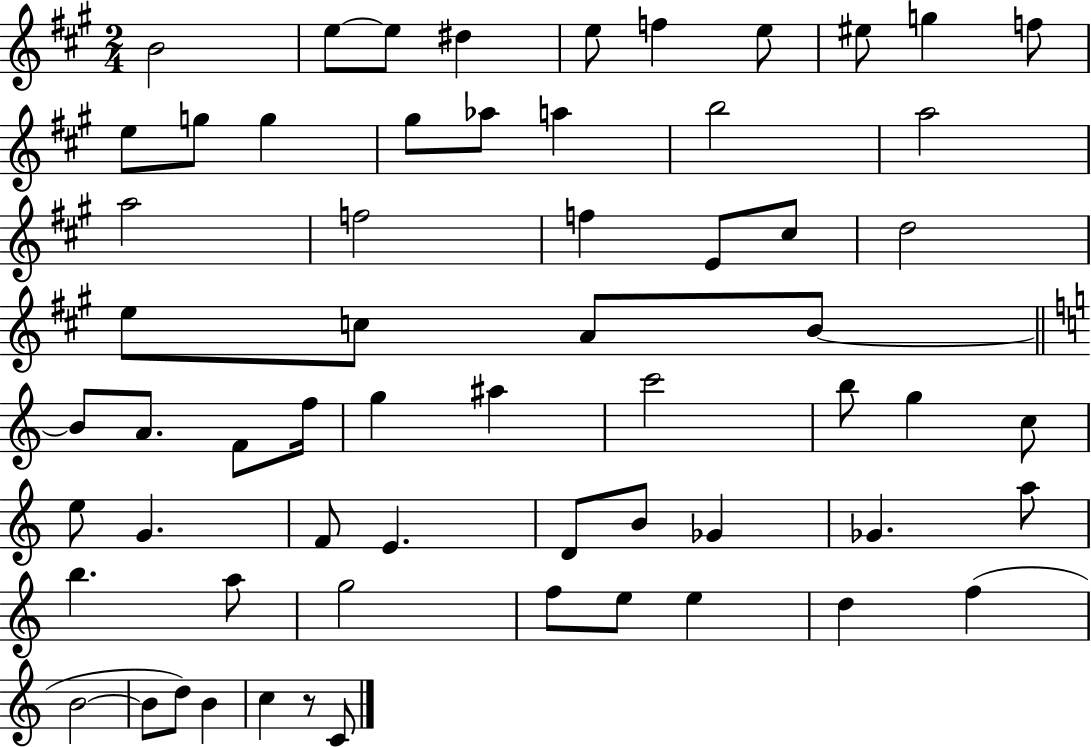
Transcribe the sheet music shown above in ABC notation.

X:1
T:
M:2/4
L:1/8
K:A
B4 | e- e ^d2 | e =f2 e | ^e =g2 =f |
e =g =g2 | g _a =a2 | b4 | a4 |
a4 | =f4 | =f2 E c | d4 |
e =c A B- ||
K:C
B A3/2 F f/2 | g2 ^a2 | c'4 | b g2 c |
e G3 | F E3 | D B _G2 | _G3 a |
b3 a | g4 | f e e2 | d2 (f2 |
B4- | B d) B2 | c2 z C |]